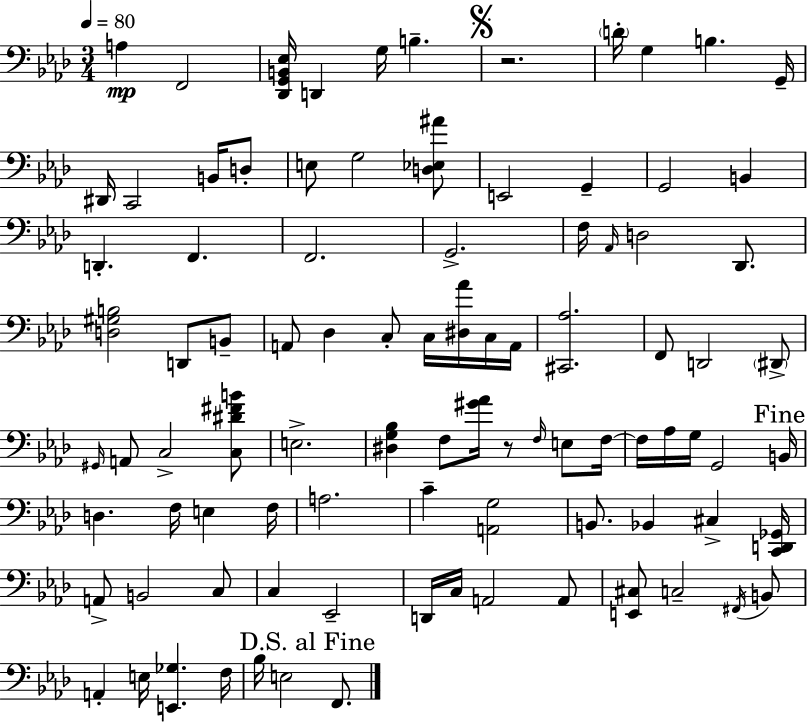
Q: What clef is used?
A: bass